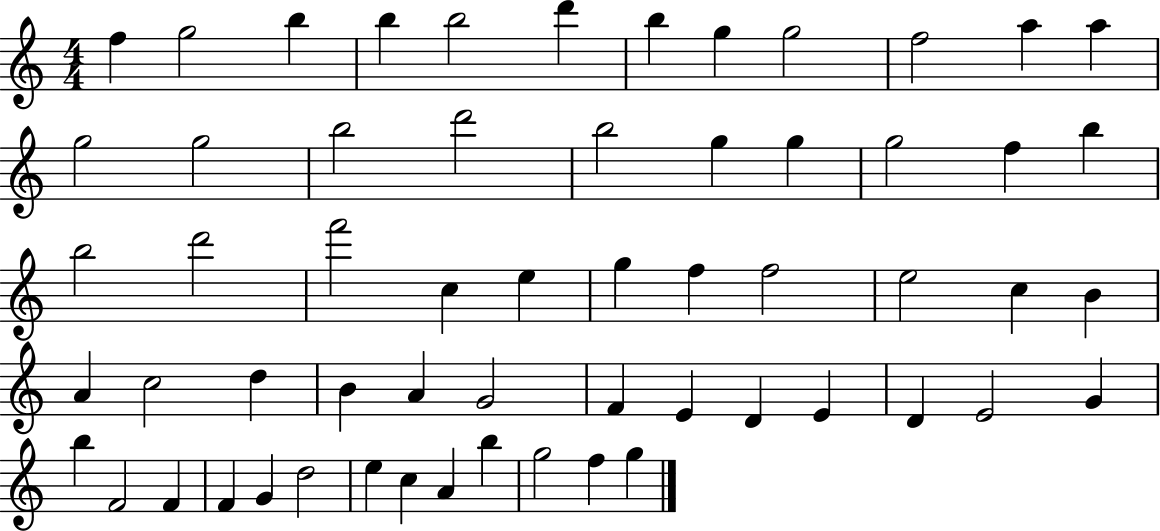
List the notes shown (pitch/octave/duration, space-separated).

F5/q G5/h B5/q B5/q B5/h D6/q B5/q G5/q G5/h F5/h A5/q A5/q G5/h G5/h B5/h D6/h B5/h G5/q G5/q G5/h F5/q B5/q B5/h D6/h F6/h C5/q E5/q G5/q F5/q F5/h E5/h C5/q B4/q A4/q C5/h D5/q B4/q A4/q G4/h F4/q E4/q D4/q E4/q D4/q E4/h G4/q B5/q F4/h F4/q F4/q G4/q D5/h E5/q C5/q A4/q B5/q G5/h F5/q G5/q